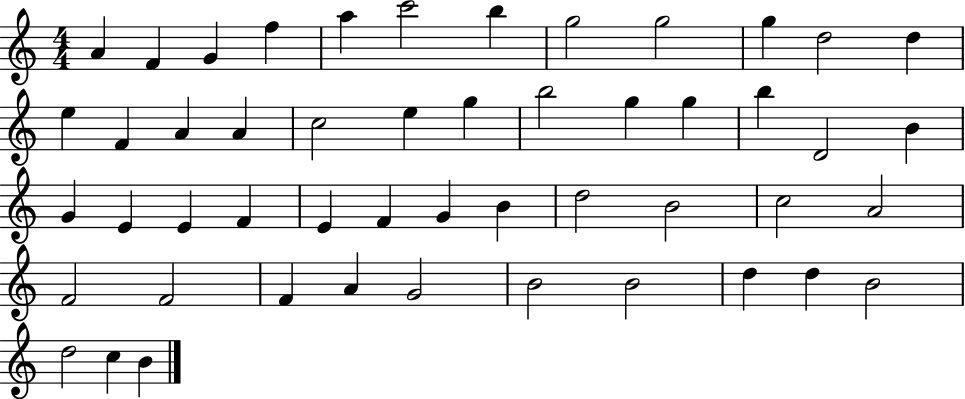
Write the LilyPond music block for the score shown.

{
  \clef treble
  \numericTimeSignature
  \time 4/4
  \key c \major
  a'4 f'4 g'4 f''4 | a''4 c'''2 b''4 | g''2 g''2 | g''4 d''2 d''4 | \break e''4 f'4 a'4 a'4 | c''2 e''4 g''4 | b''2 g''4 g''4 | b''4 d'2 b'4 | \break g'4 e'4 e'4 f'4 | e'4 f'4 g'4 b'4 | d''2 b'2 | c''2 a'2 | \break f'2 f'2 | f'4 a'4 g'2 | b'2 b'2 | d''4 d''4 b'2 | \break d''2 c''4 b'4 | \bar "|."
}